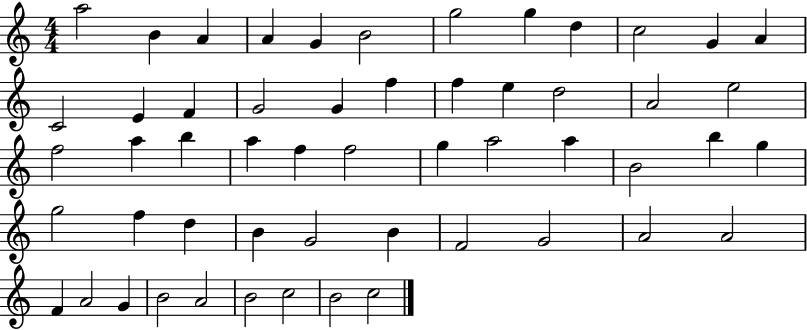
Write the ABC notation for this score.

X:1
T:
M:4/4
L:1/8
K:C
a4 B2 A2 | A2 G2 B4 | g4 g2 d2 | c4 G2 A2 |
C4 E2 F2 | G4 G2 f2 | f2 e2 d4 | A4 e4 |
f4 a2 b2 | a2 f2 f4 | g2 a4 a2 | B4 b2 g2 |
g4 f2 d2 | B2 G4 B2 | F4 G4 | A4 A4 |
F2 A4 G2 | B4 A4 | B4 c4 | B4 c4 |]